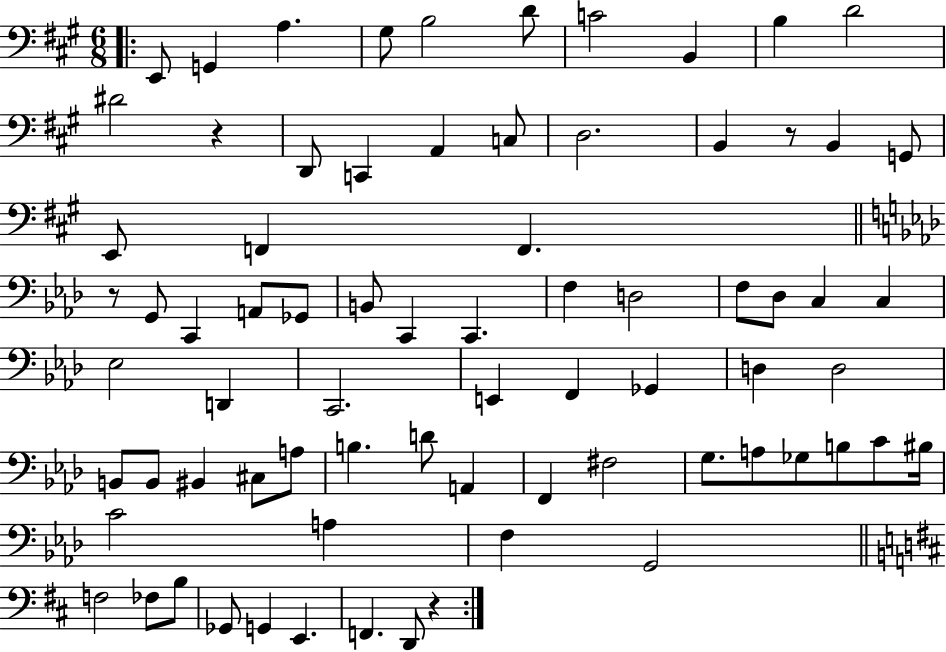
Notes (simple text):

E2/e G2/q A3/q. G#3/e B3/h D4/e C4/h B2/q B3/q D4/h D#4/h R/q D2/e C2/q A2/q C3/e D3/h. B2/q R/e B2/q G2/e E2/e F2/q F2/q. R/e G2/e C2/q A2/e Gb2/e B2/e C2/q C2/q. F3/q D3/h F3/e Db3/e C3/q C3/q Eb3/h D2/q C2/h. E2/q F2/q Gb2/q D3/q D3/h B2/e B2/e B#2/q C#3/e A3/e B3/q. D4/e A2/q F2/q F#3/h G3/e. A3/e Gb3/e B3/e C4/e B#3/s C4/h A3/q F3/q G2/h F3/h Fb3/e B3/e Gb2/e G2/q E2/q. F2/q. D2/e R/q